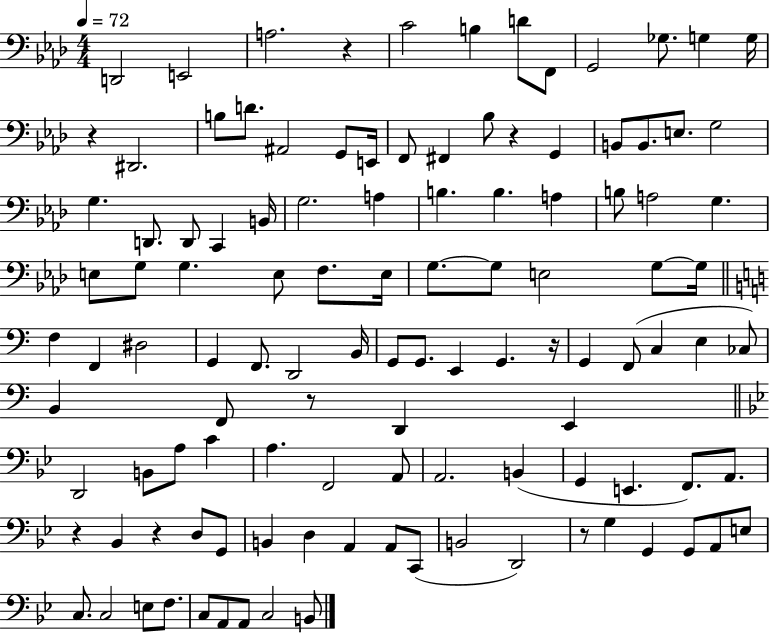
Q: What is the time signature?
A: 4/4